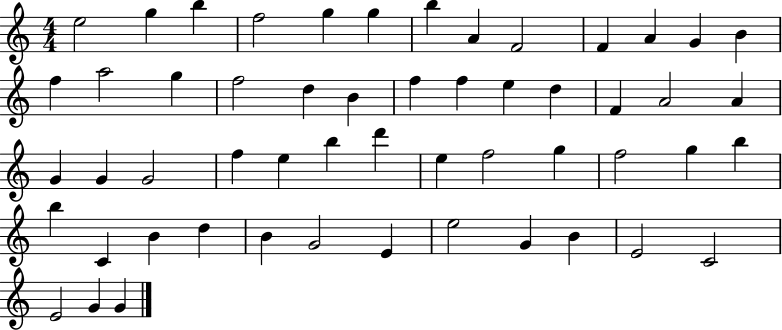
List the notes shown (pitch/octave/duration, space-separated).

E5/h G5/q B5/q F5/h G5/q G5/q B5/q A4/q F4/h F4/q A4/q G4/q B4/q F5/q A5/h G5/q F5/h D5/q B4/q F5/q F5/q E5/q D5/q F4/q A4/h A4/q G4/q G4/q G4/h F5/q E5/q B5/q D6/q E5/q F5/h G5/q F5/h G5/q B5/q B5/q C4/q B4/q D5/q B4/q G4/h E4/q E5/h G4/q B4/q E4/h C4/h E4/h G4/q G4/q